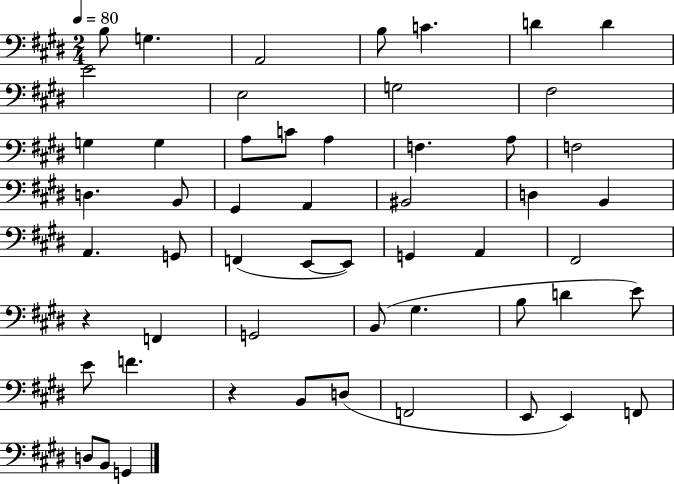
B3/e G3/q. A2/h B3/e C4/q. D4/q D4/q E4/h E3/h G3/h F#3/h G3/q G3/q A3/e C4/e A3/q F3/q. A3/e F3/h D3/q. B2/e G#2/q A2/q B#2/h D3/q B2/q A2/q. G2/e F2/q E2/e E2/e G2/q A2/q F#2/h R/q F2/q G2/h B2/e G#3/q. B3/e D4/q E4/e E4/e F4/q. R/q B2/e D3/e F2/h E2/e E2/q F2/e D3/e B2/e G2/q